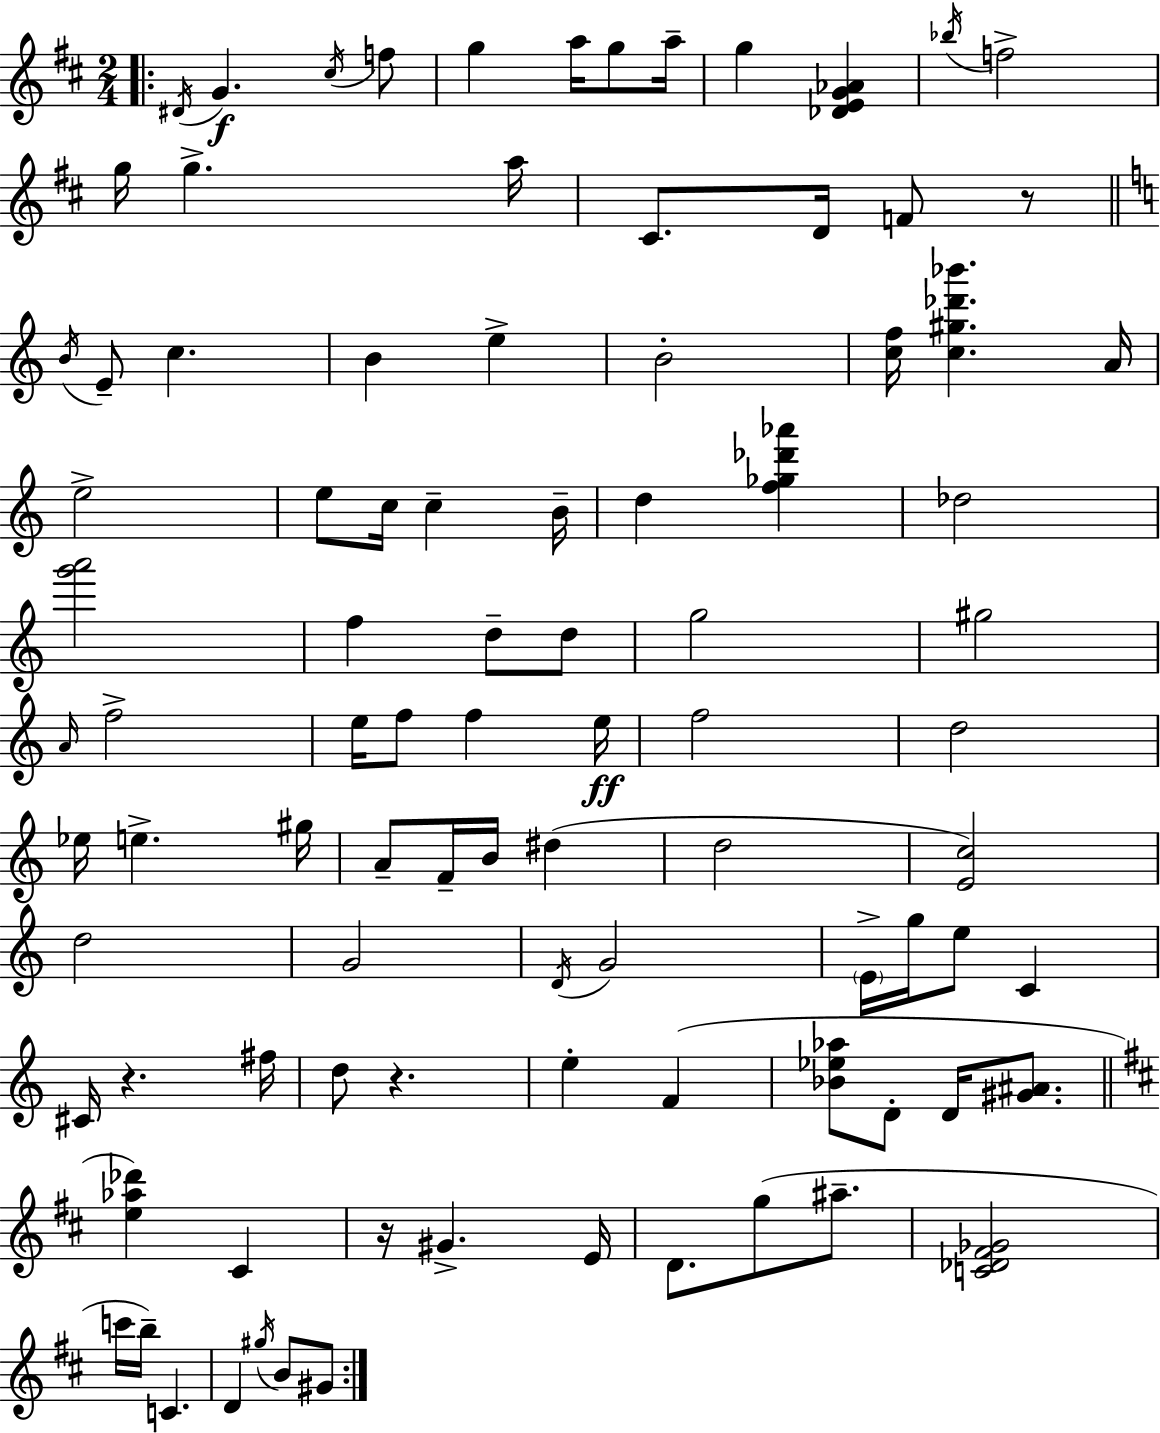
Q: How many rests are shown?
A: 4